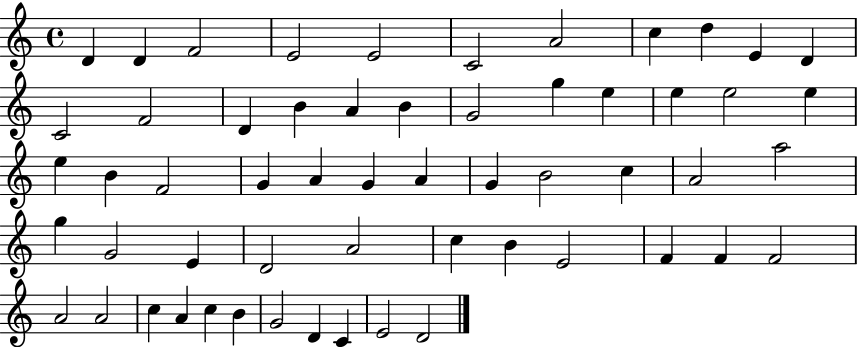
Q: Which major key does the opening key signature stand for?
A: C major